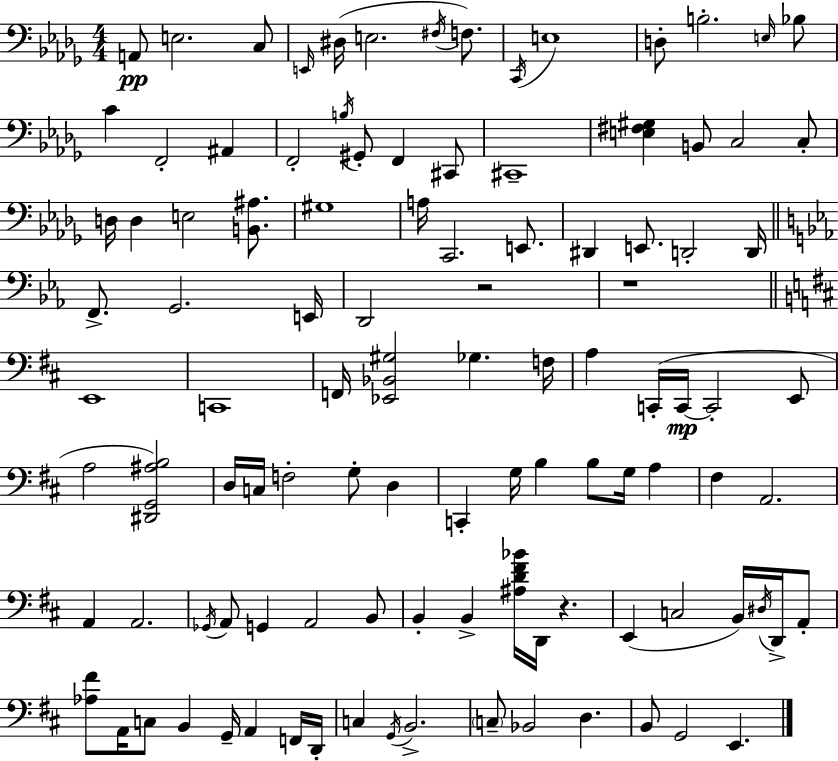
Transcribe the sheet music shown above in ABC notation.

X:1
T:
M:4/4
L:1/8
K:Bbm clef=bass
!pp!=A,, =E,6 C, | {=E,,/2} (^D,/2 =E,6 {/^F,/2} =F,3/2) | {/C,,/2} =E,8 | .=D, .=B,6 {=E,/2} _B, |
C2 .F,,4 ^A,,2 | .F,,4 {/=B,/2} .^G,, F,,2 ^C,, | !tenuto!^C,,8 | [=E,^F,^G,]2 =B,, C,4 .C, |
=D,/2 =D,2 =E,4 [=B,,^A,]3/2 | ^G,8 | =A,/2 C,,6 =E,,3/2 | ^D,,2 =E,,3/2 .=D,,4 =D,,/2 ||
K:Cm clef=bass
!accent!F,,3/2 G,,6 =E,,/2 | D,,4 z4 | z8 ||
K:Bm clef=bass
E,,8 | =C,,8 | =F,,/2 [_E,,_B,,^G,]4 _G,3 =F,/2 | A,2 (.=C,,/2 !mp!=C,,/2- .=C,,4 E,, |
A,4 [^D,,G,,^A,B,]4) | D,/2 =C,/2 .=F,4 .G, D,2 | .=C,,2 G,/2 B,2 B, G,/2 A,2 | F,2 A,,6 |
A,,2 A,,6 | {/_G,,/2} A,, =G,,2 A,,4 B,, | .B,,2 !accent!B,,2 [^A,DF_B]/2 D,,/2 z3 | (E,,2 =C,4 B,,/2) {/^D,/2} !accent!=D,,/2 .A,, |
[_A,F] =A,,/2 =C, B,,2 !tenuto!G,,/2 =A,,2 =F,,/2 .D,,/2 | =C,2 {/G,,/2} !accent!B,,6 | !tenuto!=C, _B,,4 D,3 | B,, G,,4 E,,3 |]